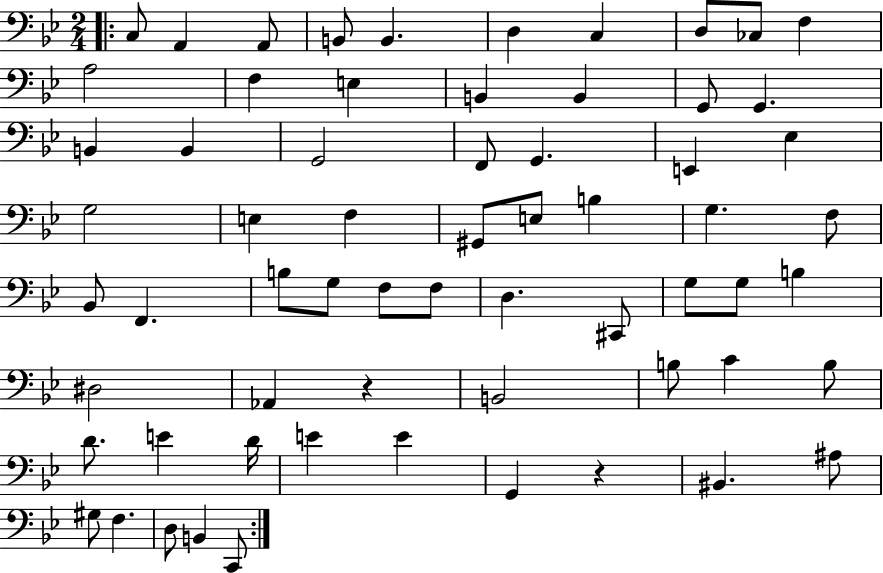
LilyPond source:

{
  \clef bass
  \numericTimeSignature
  \time 2/4
  \key bes \major
  \repeat volta 2 { \bar ".|:" c8 a,4 a,8 | b,8 b,4. | d4 c4 | d8 ces8 f4 | \break a2 | f4 e4 | b,4 b,4 | g,8 g,4. | \break b,4 b,4 | g,2 | f,8 g,4. | e,4 ees4 | \break g2 | e4 f4 | gis,8 e8 b4 | g4. f8 | \break bes,8 f,4. | b8 g8 f8 f8 | d4. cis,8 | g8 g8 b4 | \break dis2 | aes,4 r4 | b,2 | b8 c'4 b8 | \break d'8. e'4 d'16 | e'4 e'4 | g,4 r4 | bis,4. ais8 | \break gis8 f4. | d8 b,4 c,8 | }
}